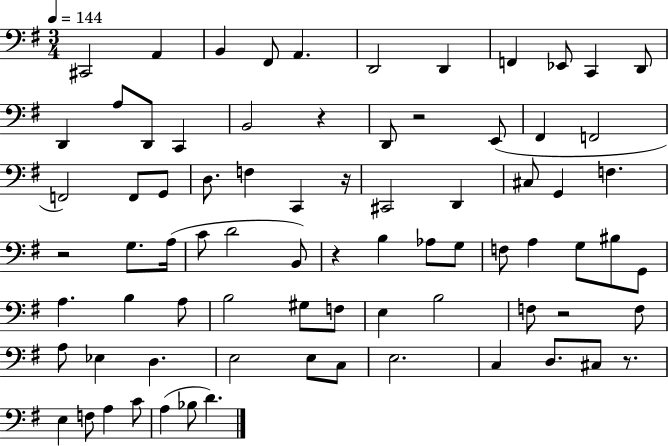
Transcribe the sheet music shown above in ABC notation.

X:1
T:
M:3/4
L:1/8
Q:1/4=144
K:G clef=bass
^C,,4 A,,2 | B,,2 F,, A,,3 | D,,4 D,,2 | =F,,2 _E,, C,,2 D,, |
D,,2 A, D,, C,,2 | B,,4 z2 | D,, z4 (E,, | F,,2 =F,,4 |
=F,,4) =F,, G,, | D,3/2 =F,2 C,,2 z/2 | ^C,,4 D,,2 | ^C, G,,2 =F,3 |
z4 G,3/2 (A,/2 | C D4 B,,) | z2 B,2 _A, G, | =F, A,2 G, ^B, G,, |
A,3 B,2 A, | B,4 ^G, =F, | E,2 B,4 | =F, z4 =F, |
A, _E,2 D,3 | E,4 E, C, | E,6 | C,2 D,3/2 ^C, z3/2 |
E,2 =F, A,2 C | (A,2 _B, D3) |]